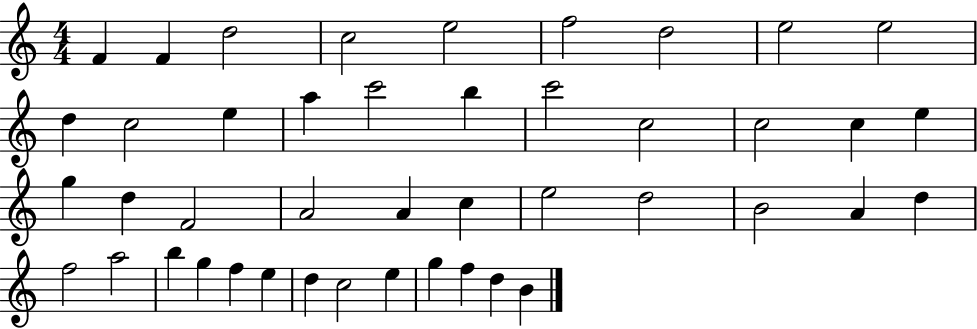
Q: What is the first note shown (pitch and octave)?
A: F4